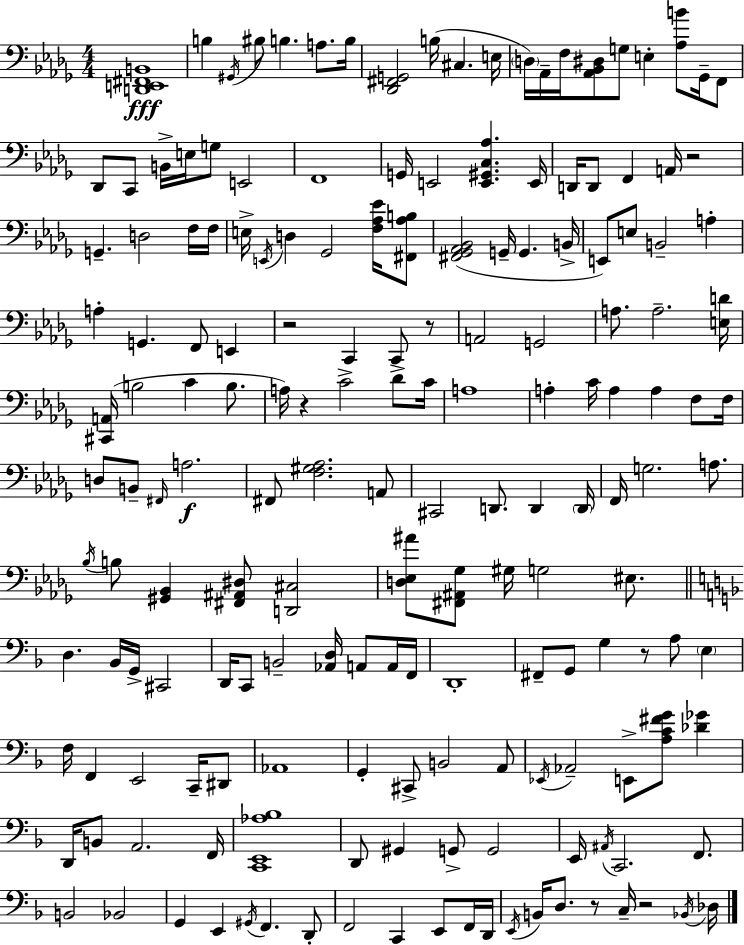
{
  \clef bass
  \numericTimeSignature
  \time 4/4
  \key bes \minor
  <d, e, fis, b,>1\fff | b4 \acciaccatura { gis,16 } bis8 b4. a8. b16 | <des, fis, g,>2 b16( cis4. e16 | \parenthesize d16) aes,16-- f16 <aes, bes, dis>8 g8 e4-. <aes b'>8 ges,16-- f,8 | \break des,8 c,8 b,16-> e16 g8 e,2 | f,1 | g,16 e,2 <e, gis, c aes>4. e,16 | d,16 d,8 f,4 a,16 r2 | \break g,4.-- d2 f16 f16 | e16-> \acciaccatura { e,16 } d4 ges,2 <f aes ees'>16 <fis, aes b>8 | <fis, ges, aes, bes,>2( g,16-- g,4. b,16-> | e,8) e8 b,2-- a4-. | \break a4-. g,4. f,8 e,4 | r2 c,4 c,8 r8 | a,2 g,2 | a8. a2.-- <e d'>16 | \break <cis, a,>16( b2 c'4 b8. | a16) r4 c'2-> des'8-> c'16 | a1 | a4-. c'16 a4 a4 f8 f16 | \break d8 b,8-- \grace { fis,16 } a2.\f | fis,8 <f gis aes>2. a,8 | cis,2 d,8. d,4 \parenthesize d,16 | f,16 g2. a8. | \break \acciaccatura { bes16 } b8 <gis, bes,>4 <fis, ais, dis>8 <d, cis>2 | <d ees ais'>8 <fis, ais, ges>8 gis16 g2 eis8. | \bar "||" \break \key f \major d4. bes,16 g,16-> cis,2 | d,16 c,8 b,2-- <aes, d>16 a,8 a,16 f,16 | d,1-. | fis,8-- g,8 g4 r8 a8 \parenthesize e4 | \break f16 f,4 e,2 c,16-- dis,8 | aes,1 | g,4-. cis,8-> b,2 a,8 | \acciaccatura { ees,16 } aes,2-- e,8-> <a c' fis' g'>8 <des' ges'>4 | \break d,16 b,8 a,2. f,16 | <c, e, aes bes>1 | d,8 gis,4 g,8-> g,2 | e,16 \acciaccatura { ais,16 } c,2. f,8. | \break b,2 bes,2 | g,4 e,4 \acciaccatura { gis,16 } f,4. d,8-. | f,2 c,4 e,8 f,16 d,16 | \acciaccatura { e,16 } b,16 d8. r8 c16-- r2 \acciaccatura { bes,16 } des16 | \break \bar "|."
}